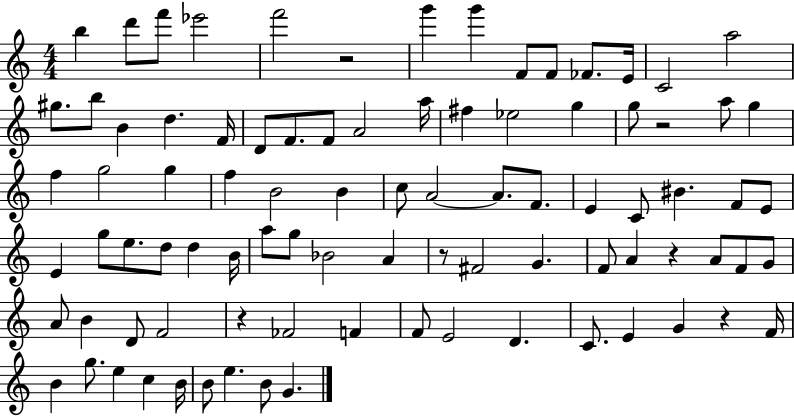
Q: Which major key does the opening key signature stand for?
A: C major